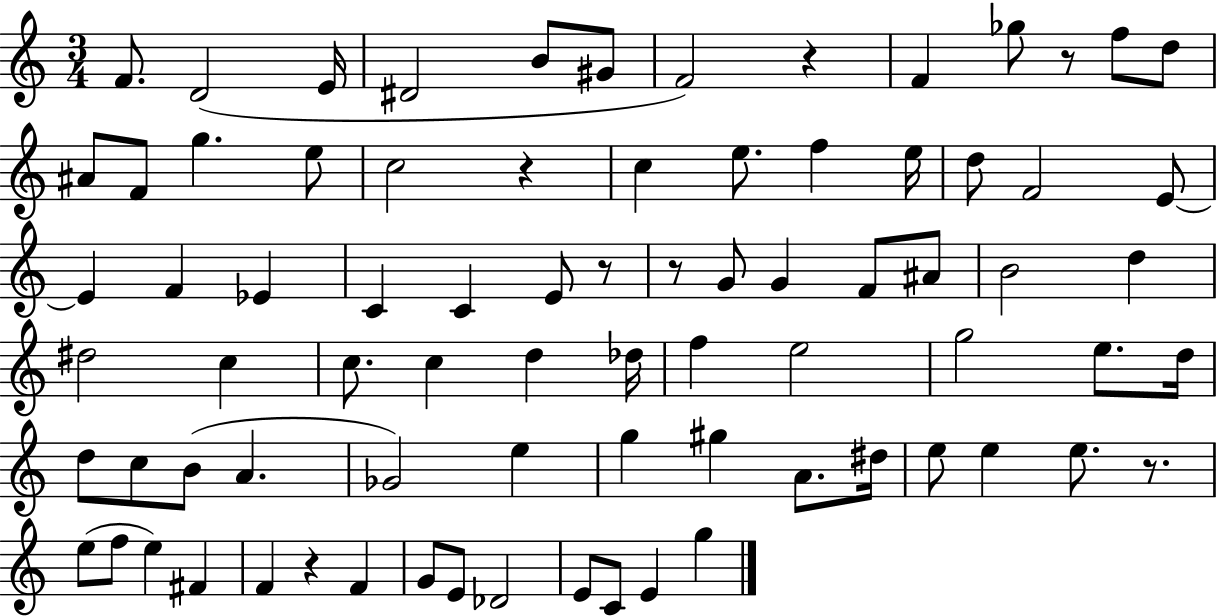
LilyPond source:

{
  \clef treble
  \numericTimeSignature
  \time 3/4
  \key c \major
  f'8. d'2( e'16 | dis'2 b'8 gis'8 | f'2) r4 | f'4 ges''8 r8 f''8 d''8 | \break ais'8 f'8 g''4. e''8 | c''2 r4 | c''4 e''8. f''4 e''16 | d''8 f'2 e'8~ | \break e'4 f'4 ees'4 | c'4 c'4 e'8 r8 | r8 g'8 g'4 f'8 ais'8 | b'2 d''4 | \break dis''2 c''4 | c''8. c''4 d''4 des''16 | f''4 e''2 | g''2 e''8. d''16 | \break d''8 c''8 b'8( a'4. | ges'2) e''4 | g''4 gis''4 a'8. dis''16 | e''8 e''4 e''8. r8. | \break e''8( f''8 e''4) fis'4 | f'4 r4 f'4 | g'8 e'8 des'2 | e'8 c'8 e'4 g''4 | \break \bar "|."
}